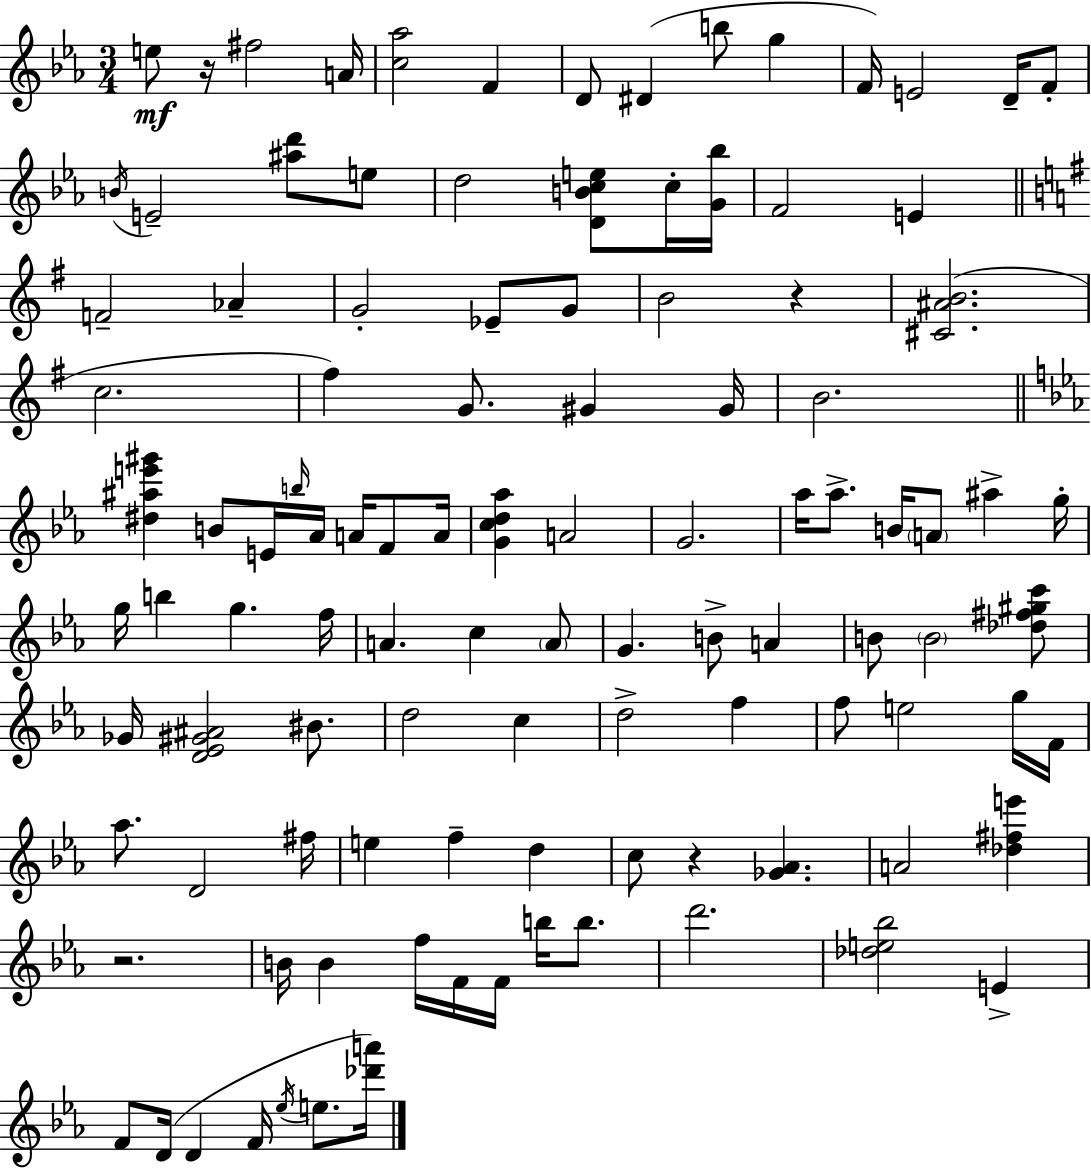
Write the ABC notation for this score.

X:1
T:
M:3/4
L:1/8
K:Cm
!mf!=e z/2 ^f4 =A/2 | [ca]4 F2 | D (^D2 =b g2 | F/2) =E4 !tenuto!D/2 .F |
{/=B/2} !tenuto!=E4 [^ad'] =e | d4 [D=Bc=e] .c/2 [G_b]/2 | F4 =E2 ||
K:Em
!tenuto!=F4 !tenuto!_A2 | .G4 !tenuto!_E G | B4 z2 | ([^C^AB]6 |
c6 | f2) G3/2 ^G2 ^G/2 | B6 ||
K:Cm
[^d^a=e'^g']2 =B =E/2 {=b/2} _A/2 =A/2 F =A/2 | [Gcda]2 =A4 | G6 | a/2 !accent!a3/2 =B/2 =A !accent!^a2 .g/2 |
g/2 =b2 g3 f/2 | =A3 c2 =A | G3 !accent!=B =A2 | =B =B4 [_d^f^gc'] |
_G/2 [DE^G^A]4 ^B3/2 | d4 c2 | !accent!d4 f2 | f =e4 g/2 F/2 |
a3/2 D4 ^f/2 | =e2 !tenuto!f2 d2 | c z2 [_GA]3 | =A4 [_d^f=e']2 |
z6 | =B/2 =B2 f/2 F/2 F/2 =b/2 =b3/2 | d'6 | [_d=eb]4 !accent!=E2 |
F (D/2 D2 F/2 {/e/2} =e3/2 [_d'=a']/2) |]